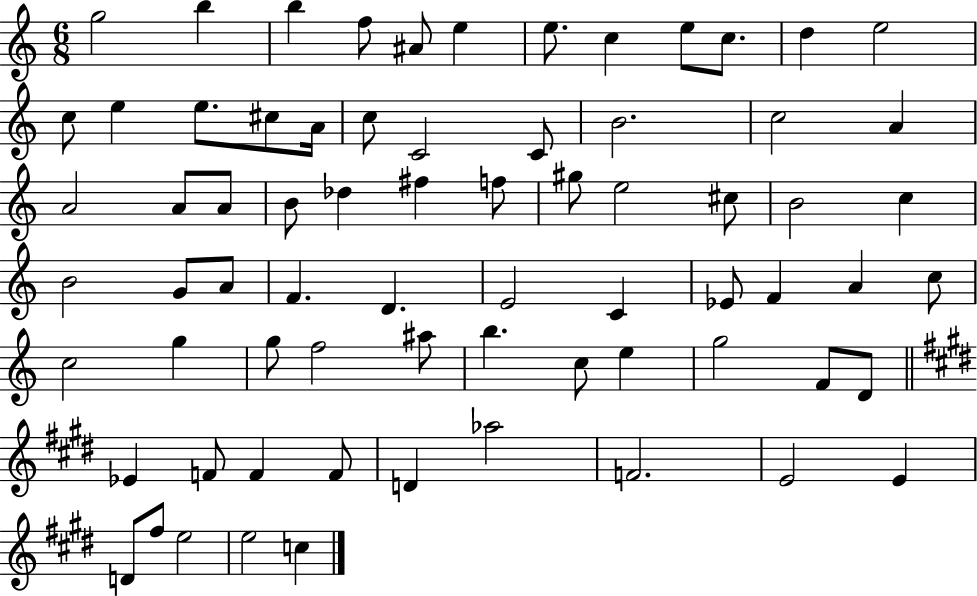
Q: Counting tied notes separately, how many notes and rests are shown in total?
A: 71